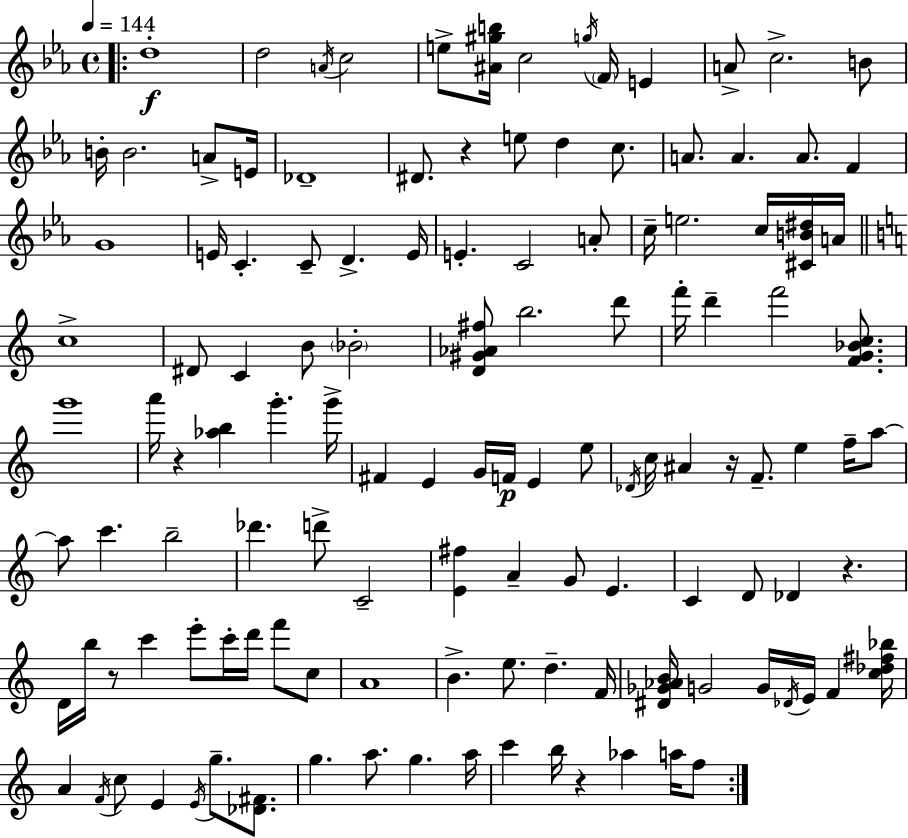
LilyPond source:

{
  \clef treble
  \time 4/4
  \defaultTimeSignature
  \key c \minor
  \tempo 4 = 144
  \repeat volta 2 { \bar ".|:" d''1-.\f | d''2 \acciaccatura { a'16 } c''2 | e''8-> <ais' gis'' b''>16 c''2 \acciaccatura { g''16 } \parenthesize f'16 e'4 | a'8-> c''2.-> b'8 | \break b'16-. b'2. a'8-> e'16 | des'1-- | dis'8. r4 e''8 d''4 c''8. | a'8. a'4. a'8. f'4 | \break g'1 | e'16 c'4.-. c'8-- d'4.-> e'16 | e'4.-. c'2 a'8-. | c''16-- e''2. c''16 <cis' b' dis''>16 a'16 | \break \bar "||" \break \key c \major c''1-> | dis'8 c'4 b'8 \parenthesize bes'2-. | <d' gis' aes' fis''>8 b''2. d'''8 | f'''16-. d'''4-- f'''2 <f' g' bes' c''>8. | \break g'''1 | a'''16 r4 <aes'' b''>4 g'''4.-. g'''16-> | fis'4 e'4 g'16 f'16\p e'4 e''8 | \acciaccatura { des'16 } c''16 ais'4 r16 f'8.-- e''4 f''16-- a''8~ | \break a''8 c'''4. b''2-- | des'''4. d'''8-> c'2-- | <e' fis''>4 a'4-- g'8 e'4. | c'4 d'8 des'4 r4. | \break d'16 b''16 r8 c'''4 e'''8-. c'''16-. d'''16 f'''8 c''8 | a'1 | b'4.-> e''8. d''4.-- f'16 | <dis' ges' aes' b'>16 g'2 g'16 \acciaccatura { des'16 } e'16 f'4 <c'' des'' fis'' bes''>16 | \break a'4 \acciaccatura { f'16 } c''8 e'4 \acciaccatura { e'16 } g''8.-- <des' fis'>8. | g''4. a''8. g''4. a''16 | c'''4 b''16 r4 aes''4 a''16 f''8 | }
}